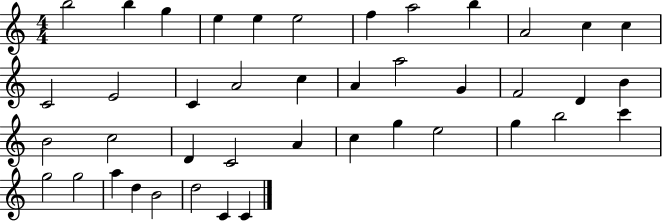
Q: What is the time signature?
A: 4/4